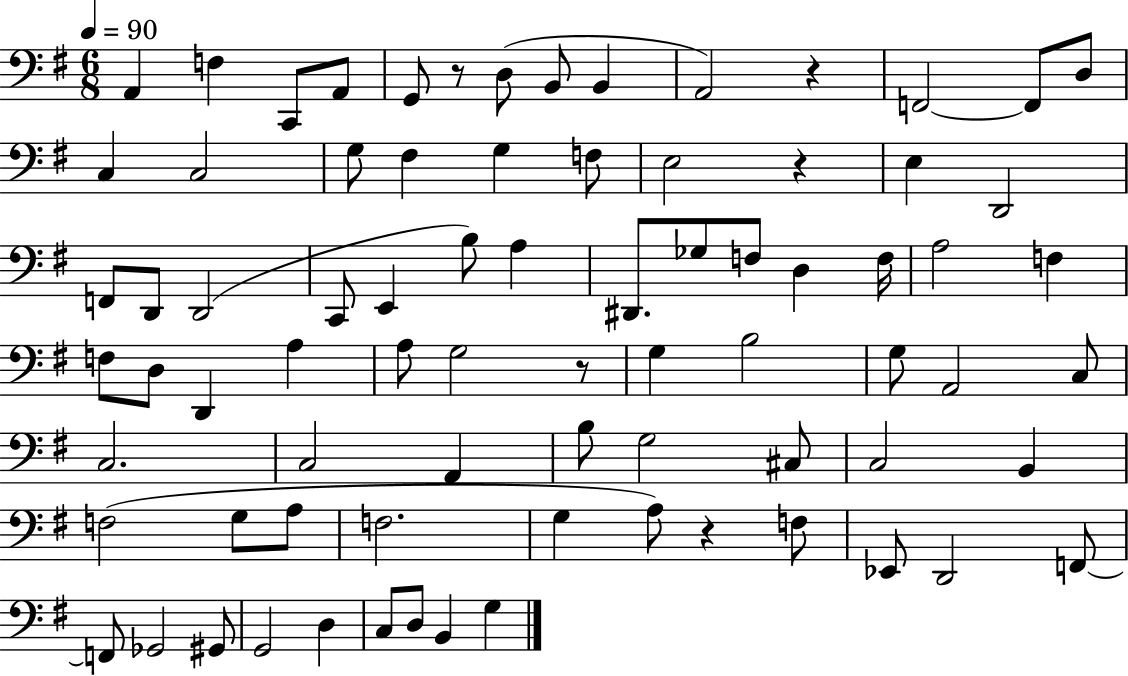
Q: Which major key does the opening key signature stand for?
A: G major